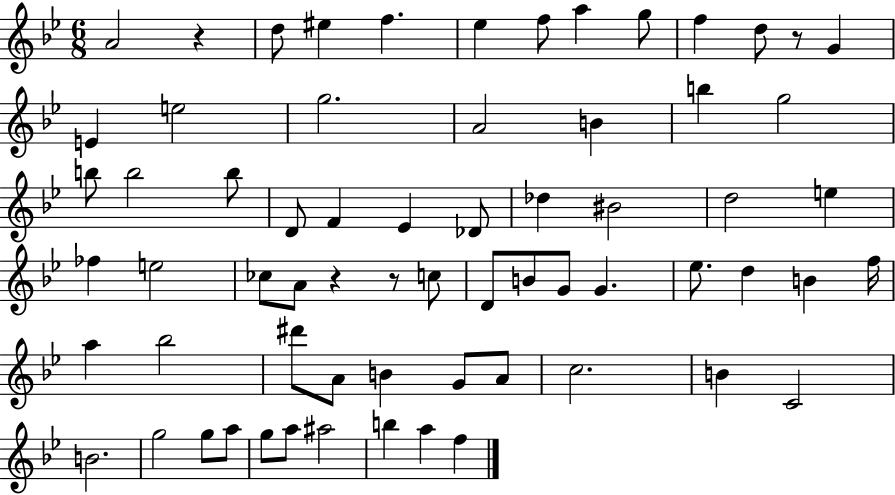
{
  \clef treble
  \numericTimeSignature
  \time 6/8
  \key bes \major
  a'2 r4 | d''8 eis''4 f''4. | ees''4 f''8 a''4 g''8 | f''4 d''8 r8 g'4 | \break e'4 e''2 | g''2. | a'2 b'4 | b''4 g''2 | \break b''8 b''2 b''8 | d'8 f'4 ees'4 des'8 | des''4 bis'2 | d''2 e''4 | \break fes''4 e''2 | ces''8 a'8 r4 r8 c''8 | d'8 b'8 g'8 g'4. | ees''8. d''4 b'4 f''16 | \break a''4 bes''2 | dis'''8 a'8 b'4 g'8 a'8 | c''2. | b'4 c'2 | \break b'2. | g''2 g''8 a''8 | g''8 a''8 ais''2 | b''4 a''4 f''4 | \break \bar "|."
}